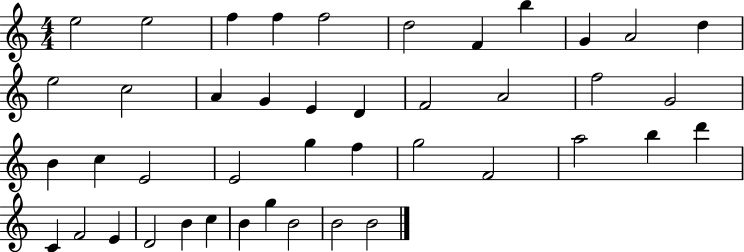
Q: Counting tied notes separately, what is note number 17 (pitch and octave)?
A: D4